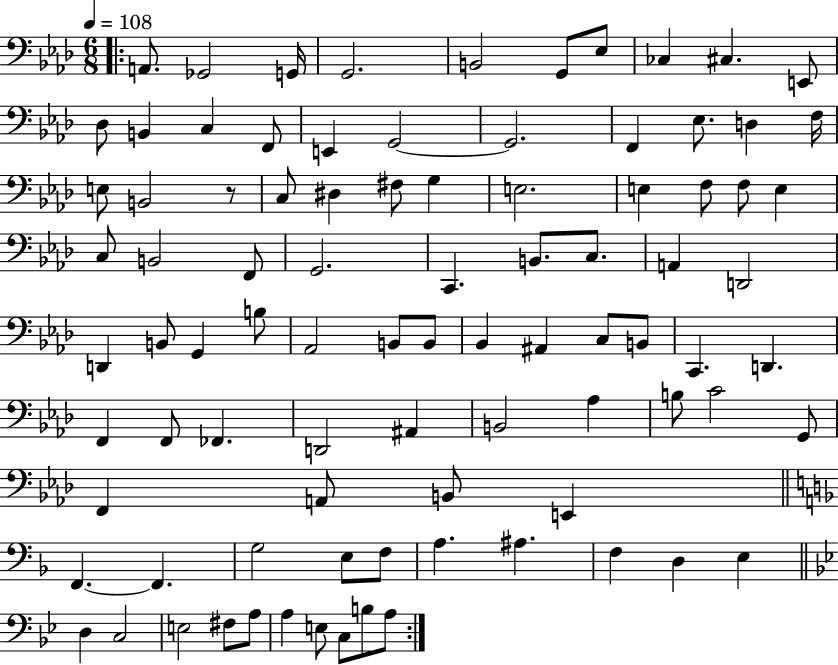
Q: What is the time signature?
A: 6/8